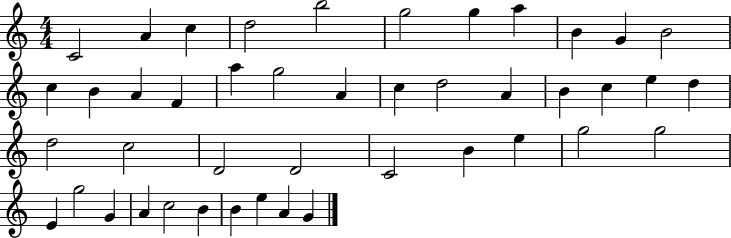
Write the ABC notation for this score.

X:1
T:
M:4/4
L:1/8
K:C
C4 A2 c2 | d4 b4 | g4 g2 a2 | B2 G2 B4 |
c2 B2 A2 F2 | a2 g4 A2 | c2 d4 A2 | B2 c2 e2 d2 |
d4 c4 | D4 D4 | C4 B2 e2 | g4 g4 |
E2 g4 G2 | A2 c4 B2 | B2 e2 A2 G2 |]